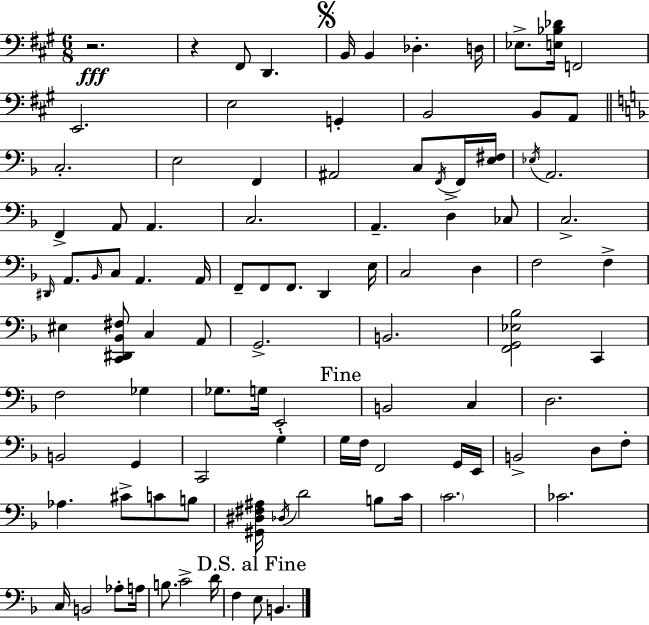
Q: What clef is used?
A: bass